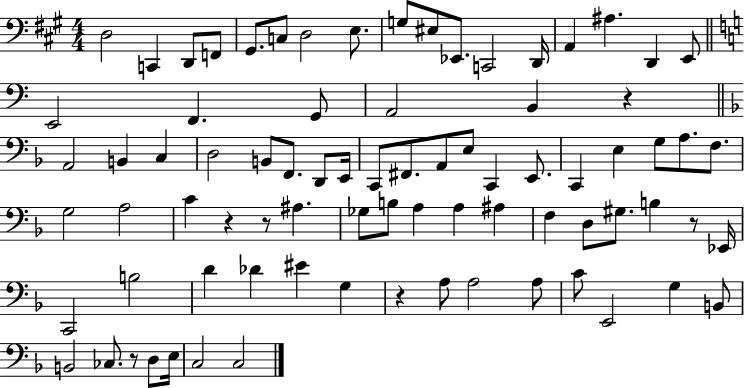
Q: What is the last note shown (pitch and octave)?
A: C3